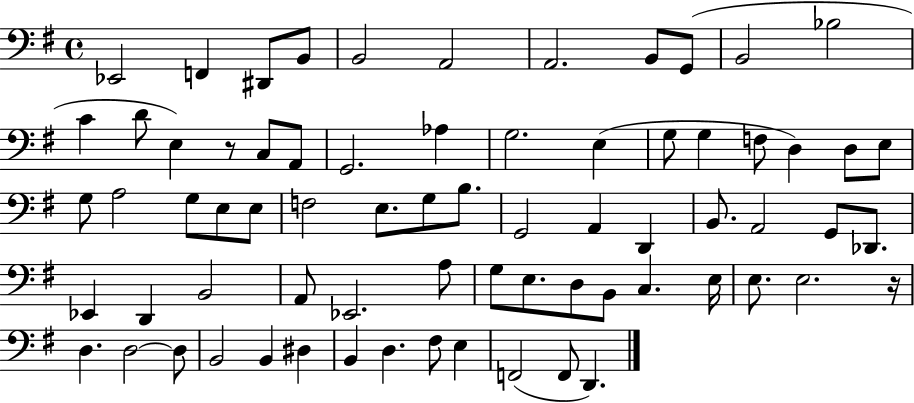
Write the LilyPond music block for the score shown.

{
  \clef bass
  \time 4/4
  \defaultTimeSignature
  \key g \major
  ees,2 f,4 dis,8 b,8 | b,2 a,2 | a,2. b,8 g,8( | b,2 bes2 | \break c'4 d'8 e4) r8 c8 a,8 | g,2. aes4 | g2. e4( | g8 g4 f8 d4) d8 e8 | \break g8 a2 g8 e8 e8 | f2 e8. g8 b8. | g,2 a,4 d,4 | b,8. a,2 g,8 des,8. | \break ees,4 d,4 b,2 | a,8 ees,2. a8 | g8 e8. d8 b,8 c4. e16 | e8. e2. r16 | \break d4. d2~ d8 | b,2 b,4 dis4 | b,4 d4. fis8 e4 | f,2( f,8 d,4.) | \break \bar "|."
}